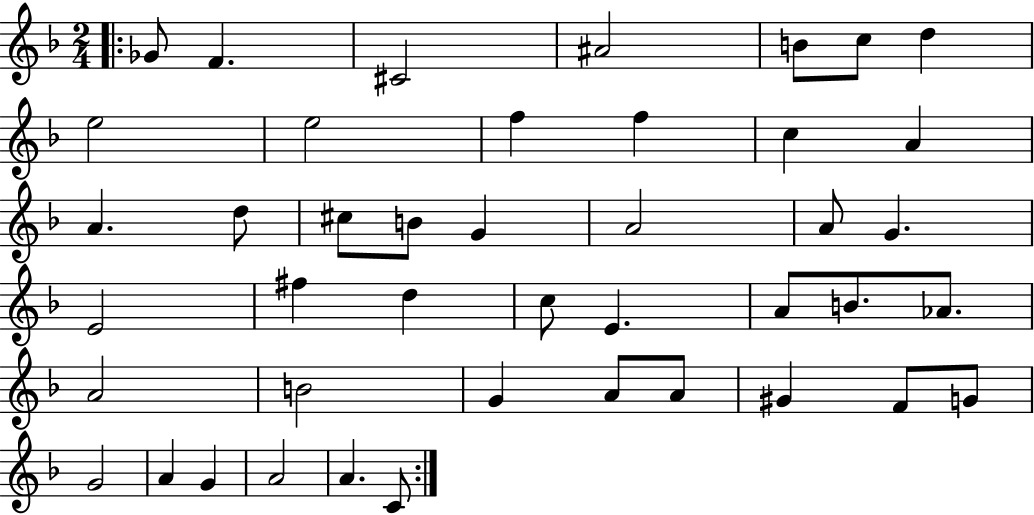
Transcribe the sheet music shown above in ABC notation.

X:1
T:
M:2/4
L:1/8
K:F
|: _G F3 | ^C4 | ^A4 | =B c d2 |
e4 | e4 | f2 f2 | c2 A2 |
A3 d | ^c =B G2 | A4 | A G3 |
E4 | ^f2 d2 | c E3 | A =B3/2 _A3/2 |
A4 | =B4 | G2 A A | ^G2 F =G |
G4 | A2 G2 | A4 | A3 C :|